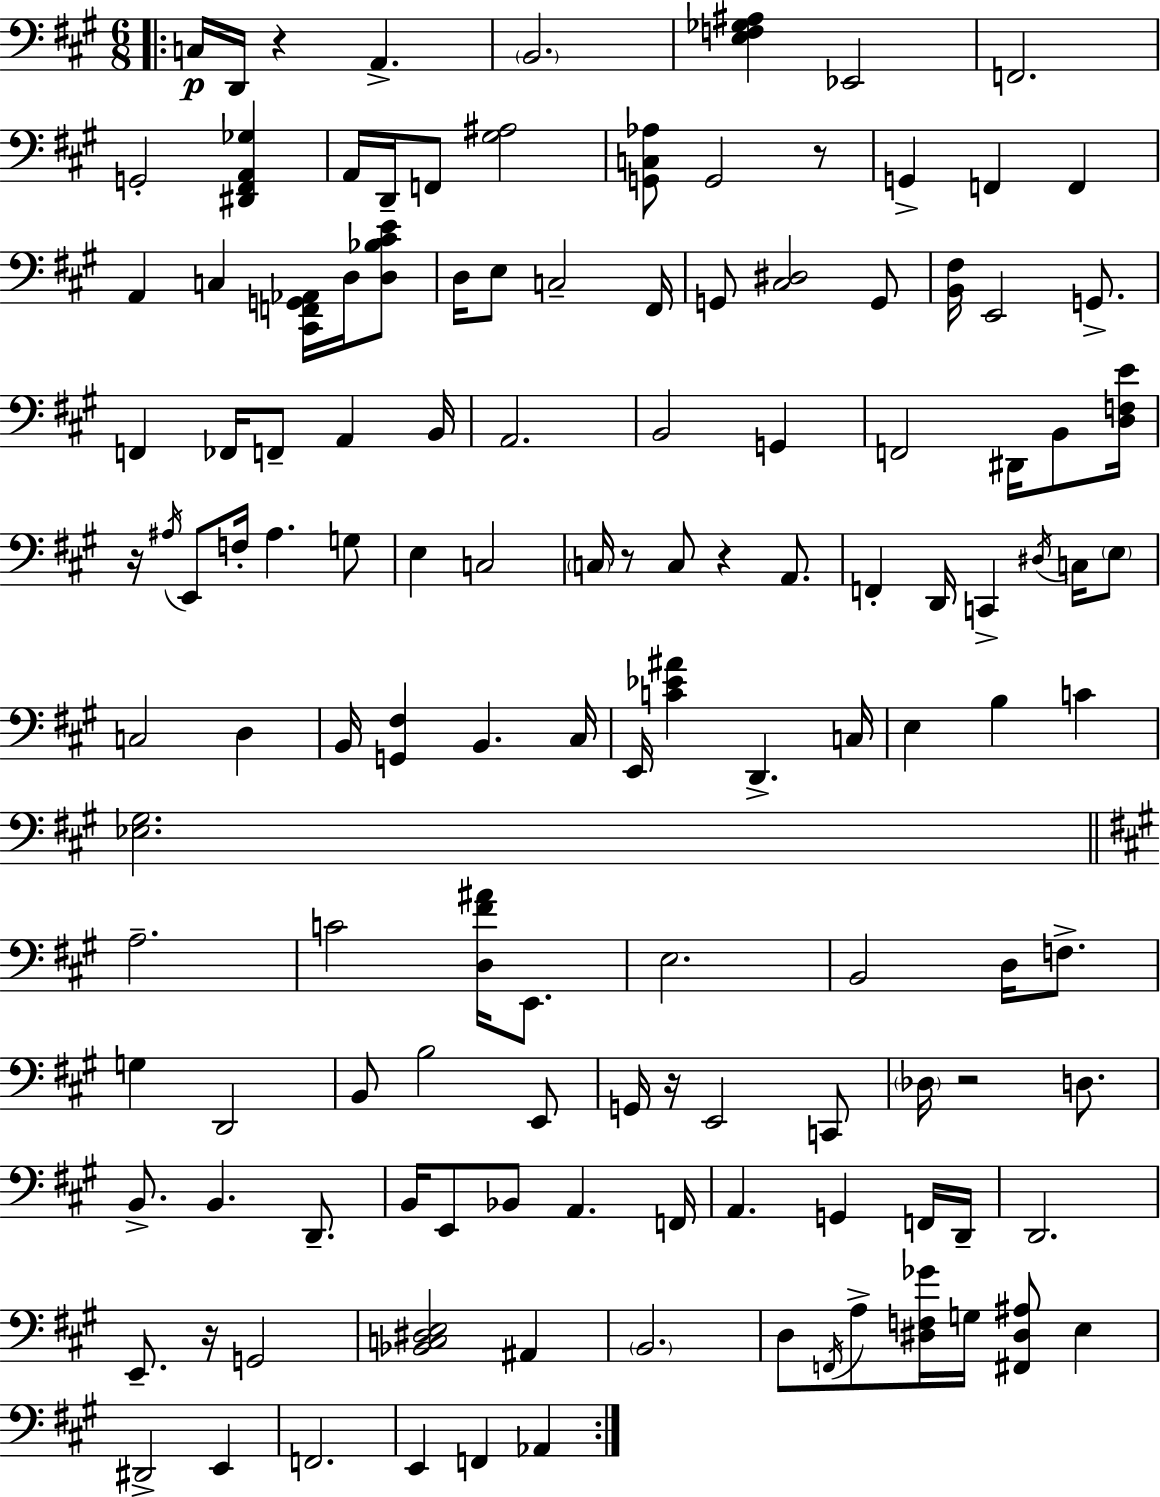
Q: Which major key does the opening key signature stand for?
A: A major